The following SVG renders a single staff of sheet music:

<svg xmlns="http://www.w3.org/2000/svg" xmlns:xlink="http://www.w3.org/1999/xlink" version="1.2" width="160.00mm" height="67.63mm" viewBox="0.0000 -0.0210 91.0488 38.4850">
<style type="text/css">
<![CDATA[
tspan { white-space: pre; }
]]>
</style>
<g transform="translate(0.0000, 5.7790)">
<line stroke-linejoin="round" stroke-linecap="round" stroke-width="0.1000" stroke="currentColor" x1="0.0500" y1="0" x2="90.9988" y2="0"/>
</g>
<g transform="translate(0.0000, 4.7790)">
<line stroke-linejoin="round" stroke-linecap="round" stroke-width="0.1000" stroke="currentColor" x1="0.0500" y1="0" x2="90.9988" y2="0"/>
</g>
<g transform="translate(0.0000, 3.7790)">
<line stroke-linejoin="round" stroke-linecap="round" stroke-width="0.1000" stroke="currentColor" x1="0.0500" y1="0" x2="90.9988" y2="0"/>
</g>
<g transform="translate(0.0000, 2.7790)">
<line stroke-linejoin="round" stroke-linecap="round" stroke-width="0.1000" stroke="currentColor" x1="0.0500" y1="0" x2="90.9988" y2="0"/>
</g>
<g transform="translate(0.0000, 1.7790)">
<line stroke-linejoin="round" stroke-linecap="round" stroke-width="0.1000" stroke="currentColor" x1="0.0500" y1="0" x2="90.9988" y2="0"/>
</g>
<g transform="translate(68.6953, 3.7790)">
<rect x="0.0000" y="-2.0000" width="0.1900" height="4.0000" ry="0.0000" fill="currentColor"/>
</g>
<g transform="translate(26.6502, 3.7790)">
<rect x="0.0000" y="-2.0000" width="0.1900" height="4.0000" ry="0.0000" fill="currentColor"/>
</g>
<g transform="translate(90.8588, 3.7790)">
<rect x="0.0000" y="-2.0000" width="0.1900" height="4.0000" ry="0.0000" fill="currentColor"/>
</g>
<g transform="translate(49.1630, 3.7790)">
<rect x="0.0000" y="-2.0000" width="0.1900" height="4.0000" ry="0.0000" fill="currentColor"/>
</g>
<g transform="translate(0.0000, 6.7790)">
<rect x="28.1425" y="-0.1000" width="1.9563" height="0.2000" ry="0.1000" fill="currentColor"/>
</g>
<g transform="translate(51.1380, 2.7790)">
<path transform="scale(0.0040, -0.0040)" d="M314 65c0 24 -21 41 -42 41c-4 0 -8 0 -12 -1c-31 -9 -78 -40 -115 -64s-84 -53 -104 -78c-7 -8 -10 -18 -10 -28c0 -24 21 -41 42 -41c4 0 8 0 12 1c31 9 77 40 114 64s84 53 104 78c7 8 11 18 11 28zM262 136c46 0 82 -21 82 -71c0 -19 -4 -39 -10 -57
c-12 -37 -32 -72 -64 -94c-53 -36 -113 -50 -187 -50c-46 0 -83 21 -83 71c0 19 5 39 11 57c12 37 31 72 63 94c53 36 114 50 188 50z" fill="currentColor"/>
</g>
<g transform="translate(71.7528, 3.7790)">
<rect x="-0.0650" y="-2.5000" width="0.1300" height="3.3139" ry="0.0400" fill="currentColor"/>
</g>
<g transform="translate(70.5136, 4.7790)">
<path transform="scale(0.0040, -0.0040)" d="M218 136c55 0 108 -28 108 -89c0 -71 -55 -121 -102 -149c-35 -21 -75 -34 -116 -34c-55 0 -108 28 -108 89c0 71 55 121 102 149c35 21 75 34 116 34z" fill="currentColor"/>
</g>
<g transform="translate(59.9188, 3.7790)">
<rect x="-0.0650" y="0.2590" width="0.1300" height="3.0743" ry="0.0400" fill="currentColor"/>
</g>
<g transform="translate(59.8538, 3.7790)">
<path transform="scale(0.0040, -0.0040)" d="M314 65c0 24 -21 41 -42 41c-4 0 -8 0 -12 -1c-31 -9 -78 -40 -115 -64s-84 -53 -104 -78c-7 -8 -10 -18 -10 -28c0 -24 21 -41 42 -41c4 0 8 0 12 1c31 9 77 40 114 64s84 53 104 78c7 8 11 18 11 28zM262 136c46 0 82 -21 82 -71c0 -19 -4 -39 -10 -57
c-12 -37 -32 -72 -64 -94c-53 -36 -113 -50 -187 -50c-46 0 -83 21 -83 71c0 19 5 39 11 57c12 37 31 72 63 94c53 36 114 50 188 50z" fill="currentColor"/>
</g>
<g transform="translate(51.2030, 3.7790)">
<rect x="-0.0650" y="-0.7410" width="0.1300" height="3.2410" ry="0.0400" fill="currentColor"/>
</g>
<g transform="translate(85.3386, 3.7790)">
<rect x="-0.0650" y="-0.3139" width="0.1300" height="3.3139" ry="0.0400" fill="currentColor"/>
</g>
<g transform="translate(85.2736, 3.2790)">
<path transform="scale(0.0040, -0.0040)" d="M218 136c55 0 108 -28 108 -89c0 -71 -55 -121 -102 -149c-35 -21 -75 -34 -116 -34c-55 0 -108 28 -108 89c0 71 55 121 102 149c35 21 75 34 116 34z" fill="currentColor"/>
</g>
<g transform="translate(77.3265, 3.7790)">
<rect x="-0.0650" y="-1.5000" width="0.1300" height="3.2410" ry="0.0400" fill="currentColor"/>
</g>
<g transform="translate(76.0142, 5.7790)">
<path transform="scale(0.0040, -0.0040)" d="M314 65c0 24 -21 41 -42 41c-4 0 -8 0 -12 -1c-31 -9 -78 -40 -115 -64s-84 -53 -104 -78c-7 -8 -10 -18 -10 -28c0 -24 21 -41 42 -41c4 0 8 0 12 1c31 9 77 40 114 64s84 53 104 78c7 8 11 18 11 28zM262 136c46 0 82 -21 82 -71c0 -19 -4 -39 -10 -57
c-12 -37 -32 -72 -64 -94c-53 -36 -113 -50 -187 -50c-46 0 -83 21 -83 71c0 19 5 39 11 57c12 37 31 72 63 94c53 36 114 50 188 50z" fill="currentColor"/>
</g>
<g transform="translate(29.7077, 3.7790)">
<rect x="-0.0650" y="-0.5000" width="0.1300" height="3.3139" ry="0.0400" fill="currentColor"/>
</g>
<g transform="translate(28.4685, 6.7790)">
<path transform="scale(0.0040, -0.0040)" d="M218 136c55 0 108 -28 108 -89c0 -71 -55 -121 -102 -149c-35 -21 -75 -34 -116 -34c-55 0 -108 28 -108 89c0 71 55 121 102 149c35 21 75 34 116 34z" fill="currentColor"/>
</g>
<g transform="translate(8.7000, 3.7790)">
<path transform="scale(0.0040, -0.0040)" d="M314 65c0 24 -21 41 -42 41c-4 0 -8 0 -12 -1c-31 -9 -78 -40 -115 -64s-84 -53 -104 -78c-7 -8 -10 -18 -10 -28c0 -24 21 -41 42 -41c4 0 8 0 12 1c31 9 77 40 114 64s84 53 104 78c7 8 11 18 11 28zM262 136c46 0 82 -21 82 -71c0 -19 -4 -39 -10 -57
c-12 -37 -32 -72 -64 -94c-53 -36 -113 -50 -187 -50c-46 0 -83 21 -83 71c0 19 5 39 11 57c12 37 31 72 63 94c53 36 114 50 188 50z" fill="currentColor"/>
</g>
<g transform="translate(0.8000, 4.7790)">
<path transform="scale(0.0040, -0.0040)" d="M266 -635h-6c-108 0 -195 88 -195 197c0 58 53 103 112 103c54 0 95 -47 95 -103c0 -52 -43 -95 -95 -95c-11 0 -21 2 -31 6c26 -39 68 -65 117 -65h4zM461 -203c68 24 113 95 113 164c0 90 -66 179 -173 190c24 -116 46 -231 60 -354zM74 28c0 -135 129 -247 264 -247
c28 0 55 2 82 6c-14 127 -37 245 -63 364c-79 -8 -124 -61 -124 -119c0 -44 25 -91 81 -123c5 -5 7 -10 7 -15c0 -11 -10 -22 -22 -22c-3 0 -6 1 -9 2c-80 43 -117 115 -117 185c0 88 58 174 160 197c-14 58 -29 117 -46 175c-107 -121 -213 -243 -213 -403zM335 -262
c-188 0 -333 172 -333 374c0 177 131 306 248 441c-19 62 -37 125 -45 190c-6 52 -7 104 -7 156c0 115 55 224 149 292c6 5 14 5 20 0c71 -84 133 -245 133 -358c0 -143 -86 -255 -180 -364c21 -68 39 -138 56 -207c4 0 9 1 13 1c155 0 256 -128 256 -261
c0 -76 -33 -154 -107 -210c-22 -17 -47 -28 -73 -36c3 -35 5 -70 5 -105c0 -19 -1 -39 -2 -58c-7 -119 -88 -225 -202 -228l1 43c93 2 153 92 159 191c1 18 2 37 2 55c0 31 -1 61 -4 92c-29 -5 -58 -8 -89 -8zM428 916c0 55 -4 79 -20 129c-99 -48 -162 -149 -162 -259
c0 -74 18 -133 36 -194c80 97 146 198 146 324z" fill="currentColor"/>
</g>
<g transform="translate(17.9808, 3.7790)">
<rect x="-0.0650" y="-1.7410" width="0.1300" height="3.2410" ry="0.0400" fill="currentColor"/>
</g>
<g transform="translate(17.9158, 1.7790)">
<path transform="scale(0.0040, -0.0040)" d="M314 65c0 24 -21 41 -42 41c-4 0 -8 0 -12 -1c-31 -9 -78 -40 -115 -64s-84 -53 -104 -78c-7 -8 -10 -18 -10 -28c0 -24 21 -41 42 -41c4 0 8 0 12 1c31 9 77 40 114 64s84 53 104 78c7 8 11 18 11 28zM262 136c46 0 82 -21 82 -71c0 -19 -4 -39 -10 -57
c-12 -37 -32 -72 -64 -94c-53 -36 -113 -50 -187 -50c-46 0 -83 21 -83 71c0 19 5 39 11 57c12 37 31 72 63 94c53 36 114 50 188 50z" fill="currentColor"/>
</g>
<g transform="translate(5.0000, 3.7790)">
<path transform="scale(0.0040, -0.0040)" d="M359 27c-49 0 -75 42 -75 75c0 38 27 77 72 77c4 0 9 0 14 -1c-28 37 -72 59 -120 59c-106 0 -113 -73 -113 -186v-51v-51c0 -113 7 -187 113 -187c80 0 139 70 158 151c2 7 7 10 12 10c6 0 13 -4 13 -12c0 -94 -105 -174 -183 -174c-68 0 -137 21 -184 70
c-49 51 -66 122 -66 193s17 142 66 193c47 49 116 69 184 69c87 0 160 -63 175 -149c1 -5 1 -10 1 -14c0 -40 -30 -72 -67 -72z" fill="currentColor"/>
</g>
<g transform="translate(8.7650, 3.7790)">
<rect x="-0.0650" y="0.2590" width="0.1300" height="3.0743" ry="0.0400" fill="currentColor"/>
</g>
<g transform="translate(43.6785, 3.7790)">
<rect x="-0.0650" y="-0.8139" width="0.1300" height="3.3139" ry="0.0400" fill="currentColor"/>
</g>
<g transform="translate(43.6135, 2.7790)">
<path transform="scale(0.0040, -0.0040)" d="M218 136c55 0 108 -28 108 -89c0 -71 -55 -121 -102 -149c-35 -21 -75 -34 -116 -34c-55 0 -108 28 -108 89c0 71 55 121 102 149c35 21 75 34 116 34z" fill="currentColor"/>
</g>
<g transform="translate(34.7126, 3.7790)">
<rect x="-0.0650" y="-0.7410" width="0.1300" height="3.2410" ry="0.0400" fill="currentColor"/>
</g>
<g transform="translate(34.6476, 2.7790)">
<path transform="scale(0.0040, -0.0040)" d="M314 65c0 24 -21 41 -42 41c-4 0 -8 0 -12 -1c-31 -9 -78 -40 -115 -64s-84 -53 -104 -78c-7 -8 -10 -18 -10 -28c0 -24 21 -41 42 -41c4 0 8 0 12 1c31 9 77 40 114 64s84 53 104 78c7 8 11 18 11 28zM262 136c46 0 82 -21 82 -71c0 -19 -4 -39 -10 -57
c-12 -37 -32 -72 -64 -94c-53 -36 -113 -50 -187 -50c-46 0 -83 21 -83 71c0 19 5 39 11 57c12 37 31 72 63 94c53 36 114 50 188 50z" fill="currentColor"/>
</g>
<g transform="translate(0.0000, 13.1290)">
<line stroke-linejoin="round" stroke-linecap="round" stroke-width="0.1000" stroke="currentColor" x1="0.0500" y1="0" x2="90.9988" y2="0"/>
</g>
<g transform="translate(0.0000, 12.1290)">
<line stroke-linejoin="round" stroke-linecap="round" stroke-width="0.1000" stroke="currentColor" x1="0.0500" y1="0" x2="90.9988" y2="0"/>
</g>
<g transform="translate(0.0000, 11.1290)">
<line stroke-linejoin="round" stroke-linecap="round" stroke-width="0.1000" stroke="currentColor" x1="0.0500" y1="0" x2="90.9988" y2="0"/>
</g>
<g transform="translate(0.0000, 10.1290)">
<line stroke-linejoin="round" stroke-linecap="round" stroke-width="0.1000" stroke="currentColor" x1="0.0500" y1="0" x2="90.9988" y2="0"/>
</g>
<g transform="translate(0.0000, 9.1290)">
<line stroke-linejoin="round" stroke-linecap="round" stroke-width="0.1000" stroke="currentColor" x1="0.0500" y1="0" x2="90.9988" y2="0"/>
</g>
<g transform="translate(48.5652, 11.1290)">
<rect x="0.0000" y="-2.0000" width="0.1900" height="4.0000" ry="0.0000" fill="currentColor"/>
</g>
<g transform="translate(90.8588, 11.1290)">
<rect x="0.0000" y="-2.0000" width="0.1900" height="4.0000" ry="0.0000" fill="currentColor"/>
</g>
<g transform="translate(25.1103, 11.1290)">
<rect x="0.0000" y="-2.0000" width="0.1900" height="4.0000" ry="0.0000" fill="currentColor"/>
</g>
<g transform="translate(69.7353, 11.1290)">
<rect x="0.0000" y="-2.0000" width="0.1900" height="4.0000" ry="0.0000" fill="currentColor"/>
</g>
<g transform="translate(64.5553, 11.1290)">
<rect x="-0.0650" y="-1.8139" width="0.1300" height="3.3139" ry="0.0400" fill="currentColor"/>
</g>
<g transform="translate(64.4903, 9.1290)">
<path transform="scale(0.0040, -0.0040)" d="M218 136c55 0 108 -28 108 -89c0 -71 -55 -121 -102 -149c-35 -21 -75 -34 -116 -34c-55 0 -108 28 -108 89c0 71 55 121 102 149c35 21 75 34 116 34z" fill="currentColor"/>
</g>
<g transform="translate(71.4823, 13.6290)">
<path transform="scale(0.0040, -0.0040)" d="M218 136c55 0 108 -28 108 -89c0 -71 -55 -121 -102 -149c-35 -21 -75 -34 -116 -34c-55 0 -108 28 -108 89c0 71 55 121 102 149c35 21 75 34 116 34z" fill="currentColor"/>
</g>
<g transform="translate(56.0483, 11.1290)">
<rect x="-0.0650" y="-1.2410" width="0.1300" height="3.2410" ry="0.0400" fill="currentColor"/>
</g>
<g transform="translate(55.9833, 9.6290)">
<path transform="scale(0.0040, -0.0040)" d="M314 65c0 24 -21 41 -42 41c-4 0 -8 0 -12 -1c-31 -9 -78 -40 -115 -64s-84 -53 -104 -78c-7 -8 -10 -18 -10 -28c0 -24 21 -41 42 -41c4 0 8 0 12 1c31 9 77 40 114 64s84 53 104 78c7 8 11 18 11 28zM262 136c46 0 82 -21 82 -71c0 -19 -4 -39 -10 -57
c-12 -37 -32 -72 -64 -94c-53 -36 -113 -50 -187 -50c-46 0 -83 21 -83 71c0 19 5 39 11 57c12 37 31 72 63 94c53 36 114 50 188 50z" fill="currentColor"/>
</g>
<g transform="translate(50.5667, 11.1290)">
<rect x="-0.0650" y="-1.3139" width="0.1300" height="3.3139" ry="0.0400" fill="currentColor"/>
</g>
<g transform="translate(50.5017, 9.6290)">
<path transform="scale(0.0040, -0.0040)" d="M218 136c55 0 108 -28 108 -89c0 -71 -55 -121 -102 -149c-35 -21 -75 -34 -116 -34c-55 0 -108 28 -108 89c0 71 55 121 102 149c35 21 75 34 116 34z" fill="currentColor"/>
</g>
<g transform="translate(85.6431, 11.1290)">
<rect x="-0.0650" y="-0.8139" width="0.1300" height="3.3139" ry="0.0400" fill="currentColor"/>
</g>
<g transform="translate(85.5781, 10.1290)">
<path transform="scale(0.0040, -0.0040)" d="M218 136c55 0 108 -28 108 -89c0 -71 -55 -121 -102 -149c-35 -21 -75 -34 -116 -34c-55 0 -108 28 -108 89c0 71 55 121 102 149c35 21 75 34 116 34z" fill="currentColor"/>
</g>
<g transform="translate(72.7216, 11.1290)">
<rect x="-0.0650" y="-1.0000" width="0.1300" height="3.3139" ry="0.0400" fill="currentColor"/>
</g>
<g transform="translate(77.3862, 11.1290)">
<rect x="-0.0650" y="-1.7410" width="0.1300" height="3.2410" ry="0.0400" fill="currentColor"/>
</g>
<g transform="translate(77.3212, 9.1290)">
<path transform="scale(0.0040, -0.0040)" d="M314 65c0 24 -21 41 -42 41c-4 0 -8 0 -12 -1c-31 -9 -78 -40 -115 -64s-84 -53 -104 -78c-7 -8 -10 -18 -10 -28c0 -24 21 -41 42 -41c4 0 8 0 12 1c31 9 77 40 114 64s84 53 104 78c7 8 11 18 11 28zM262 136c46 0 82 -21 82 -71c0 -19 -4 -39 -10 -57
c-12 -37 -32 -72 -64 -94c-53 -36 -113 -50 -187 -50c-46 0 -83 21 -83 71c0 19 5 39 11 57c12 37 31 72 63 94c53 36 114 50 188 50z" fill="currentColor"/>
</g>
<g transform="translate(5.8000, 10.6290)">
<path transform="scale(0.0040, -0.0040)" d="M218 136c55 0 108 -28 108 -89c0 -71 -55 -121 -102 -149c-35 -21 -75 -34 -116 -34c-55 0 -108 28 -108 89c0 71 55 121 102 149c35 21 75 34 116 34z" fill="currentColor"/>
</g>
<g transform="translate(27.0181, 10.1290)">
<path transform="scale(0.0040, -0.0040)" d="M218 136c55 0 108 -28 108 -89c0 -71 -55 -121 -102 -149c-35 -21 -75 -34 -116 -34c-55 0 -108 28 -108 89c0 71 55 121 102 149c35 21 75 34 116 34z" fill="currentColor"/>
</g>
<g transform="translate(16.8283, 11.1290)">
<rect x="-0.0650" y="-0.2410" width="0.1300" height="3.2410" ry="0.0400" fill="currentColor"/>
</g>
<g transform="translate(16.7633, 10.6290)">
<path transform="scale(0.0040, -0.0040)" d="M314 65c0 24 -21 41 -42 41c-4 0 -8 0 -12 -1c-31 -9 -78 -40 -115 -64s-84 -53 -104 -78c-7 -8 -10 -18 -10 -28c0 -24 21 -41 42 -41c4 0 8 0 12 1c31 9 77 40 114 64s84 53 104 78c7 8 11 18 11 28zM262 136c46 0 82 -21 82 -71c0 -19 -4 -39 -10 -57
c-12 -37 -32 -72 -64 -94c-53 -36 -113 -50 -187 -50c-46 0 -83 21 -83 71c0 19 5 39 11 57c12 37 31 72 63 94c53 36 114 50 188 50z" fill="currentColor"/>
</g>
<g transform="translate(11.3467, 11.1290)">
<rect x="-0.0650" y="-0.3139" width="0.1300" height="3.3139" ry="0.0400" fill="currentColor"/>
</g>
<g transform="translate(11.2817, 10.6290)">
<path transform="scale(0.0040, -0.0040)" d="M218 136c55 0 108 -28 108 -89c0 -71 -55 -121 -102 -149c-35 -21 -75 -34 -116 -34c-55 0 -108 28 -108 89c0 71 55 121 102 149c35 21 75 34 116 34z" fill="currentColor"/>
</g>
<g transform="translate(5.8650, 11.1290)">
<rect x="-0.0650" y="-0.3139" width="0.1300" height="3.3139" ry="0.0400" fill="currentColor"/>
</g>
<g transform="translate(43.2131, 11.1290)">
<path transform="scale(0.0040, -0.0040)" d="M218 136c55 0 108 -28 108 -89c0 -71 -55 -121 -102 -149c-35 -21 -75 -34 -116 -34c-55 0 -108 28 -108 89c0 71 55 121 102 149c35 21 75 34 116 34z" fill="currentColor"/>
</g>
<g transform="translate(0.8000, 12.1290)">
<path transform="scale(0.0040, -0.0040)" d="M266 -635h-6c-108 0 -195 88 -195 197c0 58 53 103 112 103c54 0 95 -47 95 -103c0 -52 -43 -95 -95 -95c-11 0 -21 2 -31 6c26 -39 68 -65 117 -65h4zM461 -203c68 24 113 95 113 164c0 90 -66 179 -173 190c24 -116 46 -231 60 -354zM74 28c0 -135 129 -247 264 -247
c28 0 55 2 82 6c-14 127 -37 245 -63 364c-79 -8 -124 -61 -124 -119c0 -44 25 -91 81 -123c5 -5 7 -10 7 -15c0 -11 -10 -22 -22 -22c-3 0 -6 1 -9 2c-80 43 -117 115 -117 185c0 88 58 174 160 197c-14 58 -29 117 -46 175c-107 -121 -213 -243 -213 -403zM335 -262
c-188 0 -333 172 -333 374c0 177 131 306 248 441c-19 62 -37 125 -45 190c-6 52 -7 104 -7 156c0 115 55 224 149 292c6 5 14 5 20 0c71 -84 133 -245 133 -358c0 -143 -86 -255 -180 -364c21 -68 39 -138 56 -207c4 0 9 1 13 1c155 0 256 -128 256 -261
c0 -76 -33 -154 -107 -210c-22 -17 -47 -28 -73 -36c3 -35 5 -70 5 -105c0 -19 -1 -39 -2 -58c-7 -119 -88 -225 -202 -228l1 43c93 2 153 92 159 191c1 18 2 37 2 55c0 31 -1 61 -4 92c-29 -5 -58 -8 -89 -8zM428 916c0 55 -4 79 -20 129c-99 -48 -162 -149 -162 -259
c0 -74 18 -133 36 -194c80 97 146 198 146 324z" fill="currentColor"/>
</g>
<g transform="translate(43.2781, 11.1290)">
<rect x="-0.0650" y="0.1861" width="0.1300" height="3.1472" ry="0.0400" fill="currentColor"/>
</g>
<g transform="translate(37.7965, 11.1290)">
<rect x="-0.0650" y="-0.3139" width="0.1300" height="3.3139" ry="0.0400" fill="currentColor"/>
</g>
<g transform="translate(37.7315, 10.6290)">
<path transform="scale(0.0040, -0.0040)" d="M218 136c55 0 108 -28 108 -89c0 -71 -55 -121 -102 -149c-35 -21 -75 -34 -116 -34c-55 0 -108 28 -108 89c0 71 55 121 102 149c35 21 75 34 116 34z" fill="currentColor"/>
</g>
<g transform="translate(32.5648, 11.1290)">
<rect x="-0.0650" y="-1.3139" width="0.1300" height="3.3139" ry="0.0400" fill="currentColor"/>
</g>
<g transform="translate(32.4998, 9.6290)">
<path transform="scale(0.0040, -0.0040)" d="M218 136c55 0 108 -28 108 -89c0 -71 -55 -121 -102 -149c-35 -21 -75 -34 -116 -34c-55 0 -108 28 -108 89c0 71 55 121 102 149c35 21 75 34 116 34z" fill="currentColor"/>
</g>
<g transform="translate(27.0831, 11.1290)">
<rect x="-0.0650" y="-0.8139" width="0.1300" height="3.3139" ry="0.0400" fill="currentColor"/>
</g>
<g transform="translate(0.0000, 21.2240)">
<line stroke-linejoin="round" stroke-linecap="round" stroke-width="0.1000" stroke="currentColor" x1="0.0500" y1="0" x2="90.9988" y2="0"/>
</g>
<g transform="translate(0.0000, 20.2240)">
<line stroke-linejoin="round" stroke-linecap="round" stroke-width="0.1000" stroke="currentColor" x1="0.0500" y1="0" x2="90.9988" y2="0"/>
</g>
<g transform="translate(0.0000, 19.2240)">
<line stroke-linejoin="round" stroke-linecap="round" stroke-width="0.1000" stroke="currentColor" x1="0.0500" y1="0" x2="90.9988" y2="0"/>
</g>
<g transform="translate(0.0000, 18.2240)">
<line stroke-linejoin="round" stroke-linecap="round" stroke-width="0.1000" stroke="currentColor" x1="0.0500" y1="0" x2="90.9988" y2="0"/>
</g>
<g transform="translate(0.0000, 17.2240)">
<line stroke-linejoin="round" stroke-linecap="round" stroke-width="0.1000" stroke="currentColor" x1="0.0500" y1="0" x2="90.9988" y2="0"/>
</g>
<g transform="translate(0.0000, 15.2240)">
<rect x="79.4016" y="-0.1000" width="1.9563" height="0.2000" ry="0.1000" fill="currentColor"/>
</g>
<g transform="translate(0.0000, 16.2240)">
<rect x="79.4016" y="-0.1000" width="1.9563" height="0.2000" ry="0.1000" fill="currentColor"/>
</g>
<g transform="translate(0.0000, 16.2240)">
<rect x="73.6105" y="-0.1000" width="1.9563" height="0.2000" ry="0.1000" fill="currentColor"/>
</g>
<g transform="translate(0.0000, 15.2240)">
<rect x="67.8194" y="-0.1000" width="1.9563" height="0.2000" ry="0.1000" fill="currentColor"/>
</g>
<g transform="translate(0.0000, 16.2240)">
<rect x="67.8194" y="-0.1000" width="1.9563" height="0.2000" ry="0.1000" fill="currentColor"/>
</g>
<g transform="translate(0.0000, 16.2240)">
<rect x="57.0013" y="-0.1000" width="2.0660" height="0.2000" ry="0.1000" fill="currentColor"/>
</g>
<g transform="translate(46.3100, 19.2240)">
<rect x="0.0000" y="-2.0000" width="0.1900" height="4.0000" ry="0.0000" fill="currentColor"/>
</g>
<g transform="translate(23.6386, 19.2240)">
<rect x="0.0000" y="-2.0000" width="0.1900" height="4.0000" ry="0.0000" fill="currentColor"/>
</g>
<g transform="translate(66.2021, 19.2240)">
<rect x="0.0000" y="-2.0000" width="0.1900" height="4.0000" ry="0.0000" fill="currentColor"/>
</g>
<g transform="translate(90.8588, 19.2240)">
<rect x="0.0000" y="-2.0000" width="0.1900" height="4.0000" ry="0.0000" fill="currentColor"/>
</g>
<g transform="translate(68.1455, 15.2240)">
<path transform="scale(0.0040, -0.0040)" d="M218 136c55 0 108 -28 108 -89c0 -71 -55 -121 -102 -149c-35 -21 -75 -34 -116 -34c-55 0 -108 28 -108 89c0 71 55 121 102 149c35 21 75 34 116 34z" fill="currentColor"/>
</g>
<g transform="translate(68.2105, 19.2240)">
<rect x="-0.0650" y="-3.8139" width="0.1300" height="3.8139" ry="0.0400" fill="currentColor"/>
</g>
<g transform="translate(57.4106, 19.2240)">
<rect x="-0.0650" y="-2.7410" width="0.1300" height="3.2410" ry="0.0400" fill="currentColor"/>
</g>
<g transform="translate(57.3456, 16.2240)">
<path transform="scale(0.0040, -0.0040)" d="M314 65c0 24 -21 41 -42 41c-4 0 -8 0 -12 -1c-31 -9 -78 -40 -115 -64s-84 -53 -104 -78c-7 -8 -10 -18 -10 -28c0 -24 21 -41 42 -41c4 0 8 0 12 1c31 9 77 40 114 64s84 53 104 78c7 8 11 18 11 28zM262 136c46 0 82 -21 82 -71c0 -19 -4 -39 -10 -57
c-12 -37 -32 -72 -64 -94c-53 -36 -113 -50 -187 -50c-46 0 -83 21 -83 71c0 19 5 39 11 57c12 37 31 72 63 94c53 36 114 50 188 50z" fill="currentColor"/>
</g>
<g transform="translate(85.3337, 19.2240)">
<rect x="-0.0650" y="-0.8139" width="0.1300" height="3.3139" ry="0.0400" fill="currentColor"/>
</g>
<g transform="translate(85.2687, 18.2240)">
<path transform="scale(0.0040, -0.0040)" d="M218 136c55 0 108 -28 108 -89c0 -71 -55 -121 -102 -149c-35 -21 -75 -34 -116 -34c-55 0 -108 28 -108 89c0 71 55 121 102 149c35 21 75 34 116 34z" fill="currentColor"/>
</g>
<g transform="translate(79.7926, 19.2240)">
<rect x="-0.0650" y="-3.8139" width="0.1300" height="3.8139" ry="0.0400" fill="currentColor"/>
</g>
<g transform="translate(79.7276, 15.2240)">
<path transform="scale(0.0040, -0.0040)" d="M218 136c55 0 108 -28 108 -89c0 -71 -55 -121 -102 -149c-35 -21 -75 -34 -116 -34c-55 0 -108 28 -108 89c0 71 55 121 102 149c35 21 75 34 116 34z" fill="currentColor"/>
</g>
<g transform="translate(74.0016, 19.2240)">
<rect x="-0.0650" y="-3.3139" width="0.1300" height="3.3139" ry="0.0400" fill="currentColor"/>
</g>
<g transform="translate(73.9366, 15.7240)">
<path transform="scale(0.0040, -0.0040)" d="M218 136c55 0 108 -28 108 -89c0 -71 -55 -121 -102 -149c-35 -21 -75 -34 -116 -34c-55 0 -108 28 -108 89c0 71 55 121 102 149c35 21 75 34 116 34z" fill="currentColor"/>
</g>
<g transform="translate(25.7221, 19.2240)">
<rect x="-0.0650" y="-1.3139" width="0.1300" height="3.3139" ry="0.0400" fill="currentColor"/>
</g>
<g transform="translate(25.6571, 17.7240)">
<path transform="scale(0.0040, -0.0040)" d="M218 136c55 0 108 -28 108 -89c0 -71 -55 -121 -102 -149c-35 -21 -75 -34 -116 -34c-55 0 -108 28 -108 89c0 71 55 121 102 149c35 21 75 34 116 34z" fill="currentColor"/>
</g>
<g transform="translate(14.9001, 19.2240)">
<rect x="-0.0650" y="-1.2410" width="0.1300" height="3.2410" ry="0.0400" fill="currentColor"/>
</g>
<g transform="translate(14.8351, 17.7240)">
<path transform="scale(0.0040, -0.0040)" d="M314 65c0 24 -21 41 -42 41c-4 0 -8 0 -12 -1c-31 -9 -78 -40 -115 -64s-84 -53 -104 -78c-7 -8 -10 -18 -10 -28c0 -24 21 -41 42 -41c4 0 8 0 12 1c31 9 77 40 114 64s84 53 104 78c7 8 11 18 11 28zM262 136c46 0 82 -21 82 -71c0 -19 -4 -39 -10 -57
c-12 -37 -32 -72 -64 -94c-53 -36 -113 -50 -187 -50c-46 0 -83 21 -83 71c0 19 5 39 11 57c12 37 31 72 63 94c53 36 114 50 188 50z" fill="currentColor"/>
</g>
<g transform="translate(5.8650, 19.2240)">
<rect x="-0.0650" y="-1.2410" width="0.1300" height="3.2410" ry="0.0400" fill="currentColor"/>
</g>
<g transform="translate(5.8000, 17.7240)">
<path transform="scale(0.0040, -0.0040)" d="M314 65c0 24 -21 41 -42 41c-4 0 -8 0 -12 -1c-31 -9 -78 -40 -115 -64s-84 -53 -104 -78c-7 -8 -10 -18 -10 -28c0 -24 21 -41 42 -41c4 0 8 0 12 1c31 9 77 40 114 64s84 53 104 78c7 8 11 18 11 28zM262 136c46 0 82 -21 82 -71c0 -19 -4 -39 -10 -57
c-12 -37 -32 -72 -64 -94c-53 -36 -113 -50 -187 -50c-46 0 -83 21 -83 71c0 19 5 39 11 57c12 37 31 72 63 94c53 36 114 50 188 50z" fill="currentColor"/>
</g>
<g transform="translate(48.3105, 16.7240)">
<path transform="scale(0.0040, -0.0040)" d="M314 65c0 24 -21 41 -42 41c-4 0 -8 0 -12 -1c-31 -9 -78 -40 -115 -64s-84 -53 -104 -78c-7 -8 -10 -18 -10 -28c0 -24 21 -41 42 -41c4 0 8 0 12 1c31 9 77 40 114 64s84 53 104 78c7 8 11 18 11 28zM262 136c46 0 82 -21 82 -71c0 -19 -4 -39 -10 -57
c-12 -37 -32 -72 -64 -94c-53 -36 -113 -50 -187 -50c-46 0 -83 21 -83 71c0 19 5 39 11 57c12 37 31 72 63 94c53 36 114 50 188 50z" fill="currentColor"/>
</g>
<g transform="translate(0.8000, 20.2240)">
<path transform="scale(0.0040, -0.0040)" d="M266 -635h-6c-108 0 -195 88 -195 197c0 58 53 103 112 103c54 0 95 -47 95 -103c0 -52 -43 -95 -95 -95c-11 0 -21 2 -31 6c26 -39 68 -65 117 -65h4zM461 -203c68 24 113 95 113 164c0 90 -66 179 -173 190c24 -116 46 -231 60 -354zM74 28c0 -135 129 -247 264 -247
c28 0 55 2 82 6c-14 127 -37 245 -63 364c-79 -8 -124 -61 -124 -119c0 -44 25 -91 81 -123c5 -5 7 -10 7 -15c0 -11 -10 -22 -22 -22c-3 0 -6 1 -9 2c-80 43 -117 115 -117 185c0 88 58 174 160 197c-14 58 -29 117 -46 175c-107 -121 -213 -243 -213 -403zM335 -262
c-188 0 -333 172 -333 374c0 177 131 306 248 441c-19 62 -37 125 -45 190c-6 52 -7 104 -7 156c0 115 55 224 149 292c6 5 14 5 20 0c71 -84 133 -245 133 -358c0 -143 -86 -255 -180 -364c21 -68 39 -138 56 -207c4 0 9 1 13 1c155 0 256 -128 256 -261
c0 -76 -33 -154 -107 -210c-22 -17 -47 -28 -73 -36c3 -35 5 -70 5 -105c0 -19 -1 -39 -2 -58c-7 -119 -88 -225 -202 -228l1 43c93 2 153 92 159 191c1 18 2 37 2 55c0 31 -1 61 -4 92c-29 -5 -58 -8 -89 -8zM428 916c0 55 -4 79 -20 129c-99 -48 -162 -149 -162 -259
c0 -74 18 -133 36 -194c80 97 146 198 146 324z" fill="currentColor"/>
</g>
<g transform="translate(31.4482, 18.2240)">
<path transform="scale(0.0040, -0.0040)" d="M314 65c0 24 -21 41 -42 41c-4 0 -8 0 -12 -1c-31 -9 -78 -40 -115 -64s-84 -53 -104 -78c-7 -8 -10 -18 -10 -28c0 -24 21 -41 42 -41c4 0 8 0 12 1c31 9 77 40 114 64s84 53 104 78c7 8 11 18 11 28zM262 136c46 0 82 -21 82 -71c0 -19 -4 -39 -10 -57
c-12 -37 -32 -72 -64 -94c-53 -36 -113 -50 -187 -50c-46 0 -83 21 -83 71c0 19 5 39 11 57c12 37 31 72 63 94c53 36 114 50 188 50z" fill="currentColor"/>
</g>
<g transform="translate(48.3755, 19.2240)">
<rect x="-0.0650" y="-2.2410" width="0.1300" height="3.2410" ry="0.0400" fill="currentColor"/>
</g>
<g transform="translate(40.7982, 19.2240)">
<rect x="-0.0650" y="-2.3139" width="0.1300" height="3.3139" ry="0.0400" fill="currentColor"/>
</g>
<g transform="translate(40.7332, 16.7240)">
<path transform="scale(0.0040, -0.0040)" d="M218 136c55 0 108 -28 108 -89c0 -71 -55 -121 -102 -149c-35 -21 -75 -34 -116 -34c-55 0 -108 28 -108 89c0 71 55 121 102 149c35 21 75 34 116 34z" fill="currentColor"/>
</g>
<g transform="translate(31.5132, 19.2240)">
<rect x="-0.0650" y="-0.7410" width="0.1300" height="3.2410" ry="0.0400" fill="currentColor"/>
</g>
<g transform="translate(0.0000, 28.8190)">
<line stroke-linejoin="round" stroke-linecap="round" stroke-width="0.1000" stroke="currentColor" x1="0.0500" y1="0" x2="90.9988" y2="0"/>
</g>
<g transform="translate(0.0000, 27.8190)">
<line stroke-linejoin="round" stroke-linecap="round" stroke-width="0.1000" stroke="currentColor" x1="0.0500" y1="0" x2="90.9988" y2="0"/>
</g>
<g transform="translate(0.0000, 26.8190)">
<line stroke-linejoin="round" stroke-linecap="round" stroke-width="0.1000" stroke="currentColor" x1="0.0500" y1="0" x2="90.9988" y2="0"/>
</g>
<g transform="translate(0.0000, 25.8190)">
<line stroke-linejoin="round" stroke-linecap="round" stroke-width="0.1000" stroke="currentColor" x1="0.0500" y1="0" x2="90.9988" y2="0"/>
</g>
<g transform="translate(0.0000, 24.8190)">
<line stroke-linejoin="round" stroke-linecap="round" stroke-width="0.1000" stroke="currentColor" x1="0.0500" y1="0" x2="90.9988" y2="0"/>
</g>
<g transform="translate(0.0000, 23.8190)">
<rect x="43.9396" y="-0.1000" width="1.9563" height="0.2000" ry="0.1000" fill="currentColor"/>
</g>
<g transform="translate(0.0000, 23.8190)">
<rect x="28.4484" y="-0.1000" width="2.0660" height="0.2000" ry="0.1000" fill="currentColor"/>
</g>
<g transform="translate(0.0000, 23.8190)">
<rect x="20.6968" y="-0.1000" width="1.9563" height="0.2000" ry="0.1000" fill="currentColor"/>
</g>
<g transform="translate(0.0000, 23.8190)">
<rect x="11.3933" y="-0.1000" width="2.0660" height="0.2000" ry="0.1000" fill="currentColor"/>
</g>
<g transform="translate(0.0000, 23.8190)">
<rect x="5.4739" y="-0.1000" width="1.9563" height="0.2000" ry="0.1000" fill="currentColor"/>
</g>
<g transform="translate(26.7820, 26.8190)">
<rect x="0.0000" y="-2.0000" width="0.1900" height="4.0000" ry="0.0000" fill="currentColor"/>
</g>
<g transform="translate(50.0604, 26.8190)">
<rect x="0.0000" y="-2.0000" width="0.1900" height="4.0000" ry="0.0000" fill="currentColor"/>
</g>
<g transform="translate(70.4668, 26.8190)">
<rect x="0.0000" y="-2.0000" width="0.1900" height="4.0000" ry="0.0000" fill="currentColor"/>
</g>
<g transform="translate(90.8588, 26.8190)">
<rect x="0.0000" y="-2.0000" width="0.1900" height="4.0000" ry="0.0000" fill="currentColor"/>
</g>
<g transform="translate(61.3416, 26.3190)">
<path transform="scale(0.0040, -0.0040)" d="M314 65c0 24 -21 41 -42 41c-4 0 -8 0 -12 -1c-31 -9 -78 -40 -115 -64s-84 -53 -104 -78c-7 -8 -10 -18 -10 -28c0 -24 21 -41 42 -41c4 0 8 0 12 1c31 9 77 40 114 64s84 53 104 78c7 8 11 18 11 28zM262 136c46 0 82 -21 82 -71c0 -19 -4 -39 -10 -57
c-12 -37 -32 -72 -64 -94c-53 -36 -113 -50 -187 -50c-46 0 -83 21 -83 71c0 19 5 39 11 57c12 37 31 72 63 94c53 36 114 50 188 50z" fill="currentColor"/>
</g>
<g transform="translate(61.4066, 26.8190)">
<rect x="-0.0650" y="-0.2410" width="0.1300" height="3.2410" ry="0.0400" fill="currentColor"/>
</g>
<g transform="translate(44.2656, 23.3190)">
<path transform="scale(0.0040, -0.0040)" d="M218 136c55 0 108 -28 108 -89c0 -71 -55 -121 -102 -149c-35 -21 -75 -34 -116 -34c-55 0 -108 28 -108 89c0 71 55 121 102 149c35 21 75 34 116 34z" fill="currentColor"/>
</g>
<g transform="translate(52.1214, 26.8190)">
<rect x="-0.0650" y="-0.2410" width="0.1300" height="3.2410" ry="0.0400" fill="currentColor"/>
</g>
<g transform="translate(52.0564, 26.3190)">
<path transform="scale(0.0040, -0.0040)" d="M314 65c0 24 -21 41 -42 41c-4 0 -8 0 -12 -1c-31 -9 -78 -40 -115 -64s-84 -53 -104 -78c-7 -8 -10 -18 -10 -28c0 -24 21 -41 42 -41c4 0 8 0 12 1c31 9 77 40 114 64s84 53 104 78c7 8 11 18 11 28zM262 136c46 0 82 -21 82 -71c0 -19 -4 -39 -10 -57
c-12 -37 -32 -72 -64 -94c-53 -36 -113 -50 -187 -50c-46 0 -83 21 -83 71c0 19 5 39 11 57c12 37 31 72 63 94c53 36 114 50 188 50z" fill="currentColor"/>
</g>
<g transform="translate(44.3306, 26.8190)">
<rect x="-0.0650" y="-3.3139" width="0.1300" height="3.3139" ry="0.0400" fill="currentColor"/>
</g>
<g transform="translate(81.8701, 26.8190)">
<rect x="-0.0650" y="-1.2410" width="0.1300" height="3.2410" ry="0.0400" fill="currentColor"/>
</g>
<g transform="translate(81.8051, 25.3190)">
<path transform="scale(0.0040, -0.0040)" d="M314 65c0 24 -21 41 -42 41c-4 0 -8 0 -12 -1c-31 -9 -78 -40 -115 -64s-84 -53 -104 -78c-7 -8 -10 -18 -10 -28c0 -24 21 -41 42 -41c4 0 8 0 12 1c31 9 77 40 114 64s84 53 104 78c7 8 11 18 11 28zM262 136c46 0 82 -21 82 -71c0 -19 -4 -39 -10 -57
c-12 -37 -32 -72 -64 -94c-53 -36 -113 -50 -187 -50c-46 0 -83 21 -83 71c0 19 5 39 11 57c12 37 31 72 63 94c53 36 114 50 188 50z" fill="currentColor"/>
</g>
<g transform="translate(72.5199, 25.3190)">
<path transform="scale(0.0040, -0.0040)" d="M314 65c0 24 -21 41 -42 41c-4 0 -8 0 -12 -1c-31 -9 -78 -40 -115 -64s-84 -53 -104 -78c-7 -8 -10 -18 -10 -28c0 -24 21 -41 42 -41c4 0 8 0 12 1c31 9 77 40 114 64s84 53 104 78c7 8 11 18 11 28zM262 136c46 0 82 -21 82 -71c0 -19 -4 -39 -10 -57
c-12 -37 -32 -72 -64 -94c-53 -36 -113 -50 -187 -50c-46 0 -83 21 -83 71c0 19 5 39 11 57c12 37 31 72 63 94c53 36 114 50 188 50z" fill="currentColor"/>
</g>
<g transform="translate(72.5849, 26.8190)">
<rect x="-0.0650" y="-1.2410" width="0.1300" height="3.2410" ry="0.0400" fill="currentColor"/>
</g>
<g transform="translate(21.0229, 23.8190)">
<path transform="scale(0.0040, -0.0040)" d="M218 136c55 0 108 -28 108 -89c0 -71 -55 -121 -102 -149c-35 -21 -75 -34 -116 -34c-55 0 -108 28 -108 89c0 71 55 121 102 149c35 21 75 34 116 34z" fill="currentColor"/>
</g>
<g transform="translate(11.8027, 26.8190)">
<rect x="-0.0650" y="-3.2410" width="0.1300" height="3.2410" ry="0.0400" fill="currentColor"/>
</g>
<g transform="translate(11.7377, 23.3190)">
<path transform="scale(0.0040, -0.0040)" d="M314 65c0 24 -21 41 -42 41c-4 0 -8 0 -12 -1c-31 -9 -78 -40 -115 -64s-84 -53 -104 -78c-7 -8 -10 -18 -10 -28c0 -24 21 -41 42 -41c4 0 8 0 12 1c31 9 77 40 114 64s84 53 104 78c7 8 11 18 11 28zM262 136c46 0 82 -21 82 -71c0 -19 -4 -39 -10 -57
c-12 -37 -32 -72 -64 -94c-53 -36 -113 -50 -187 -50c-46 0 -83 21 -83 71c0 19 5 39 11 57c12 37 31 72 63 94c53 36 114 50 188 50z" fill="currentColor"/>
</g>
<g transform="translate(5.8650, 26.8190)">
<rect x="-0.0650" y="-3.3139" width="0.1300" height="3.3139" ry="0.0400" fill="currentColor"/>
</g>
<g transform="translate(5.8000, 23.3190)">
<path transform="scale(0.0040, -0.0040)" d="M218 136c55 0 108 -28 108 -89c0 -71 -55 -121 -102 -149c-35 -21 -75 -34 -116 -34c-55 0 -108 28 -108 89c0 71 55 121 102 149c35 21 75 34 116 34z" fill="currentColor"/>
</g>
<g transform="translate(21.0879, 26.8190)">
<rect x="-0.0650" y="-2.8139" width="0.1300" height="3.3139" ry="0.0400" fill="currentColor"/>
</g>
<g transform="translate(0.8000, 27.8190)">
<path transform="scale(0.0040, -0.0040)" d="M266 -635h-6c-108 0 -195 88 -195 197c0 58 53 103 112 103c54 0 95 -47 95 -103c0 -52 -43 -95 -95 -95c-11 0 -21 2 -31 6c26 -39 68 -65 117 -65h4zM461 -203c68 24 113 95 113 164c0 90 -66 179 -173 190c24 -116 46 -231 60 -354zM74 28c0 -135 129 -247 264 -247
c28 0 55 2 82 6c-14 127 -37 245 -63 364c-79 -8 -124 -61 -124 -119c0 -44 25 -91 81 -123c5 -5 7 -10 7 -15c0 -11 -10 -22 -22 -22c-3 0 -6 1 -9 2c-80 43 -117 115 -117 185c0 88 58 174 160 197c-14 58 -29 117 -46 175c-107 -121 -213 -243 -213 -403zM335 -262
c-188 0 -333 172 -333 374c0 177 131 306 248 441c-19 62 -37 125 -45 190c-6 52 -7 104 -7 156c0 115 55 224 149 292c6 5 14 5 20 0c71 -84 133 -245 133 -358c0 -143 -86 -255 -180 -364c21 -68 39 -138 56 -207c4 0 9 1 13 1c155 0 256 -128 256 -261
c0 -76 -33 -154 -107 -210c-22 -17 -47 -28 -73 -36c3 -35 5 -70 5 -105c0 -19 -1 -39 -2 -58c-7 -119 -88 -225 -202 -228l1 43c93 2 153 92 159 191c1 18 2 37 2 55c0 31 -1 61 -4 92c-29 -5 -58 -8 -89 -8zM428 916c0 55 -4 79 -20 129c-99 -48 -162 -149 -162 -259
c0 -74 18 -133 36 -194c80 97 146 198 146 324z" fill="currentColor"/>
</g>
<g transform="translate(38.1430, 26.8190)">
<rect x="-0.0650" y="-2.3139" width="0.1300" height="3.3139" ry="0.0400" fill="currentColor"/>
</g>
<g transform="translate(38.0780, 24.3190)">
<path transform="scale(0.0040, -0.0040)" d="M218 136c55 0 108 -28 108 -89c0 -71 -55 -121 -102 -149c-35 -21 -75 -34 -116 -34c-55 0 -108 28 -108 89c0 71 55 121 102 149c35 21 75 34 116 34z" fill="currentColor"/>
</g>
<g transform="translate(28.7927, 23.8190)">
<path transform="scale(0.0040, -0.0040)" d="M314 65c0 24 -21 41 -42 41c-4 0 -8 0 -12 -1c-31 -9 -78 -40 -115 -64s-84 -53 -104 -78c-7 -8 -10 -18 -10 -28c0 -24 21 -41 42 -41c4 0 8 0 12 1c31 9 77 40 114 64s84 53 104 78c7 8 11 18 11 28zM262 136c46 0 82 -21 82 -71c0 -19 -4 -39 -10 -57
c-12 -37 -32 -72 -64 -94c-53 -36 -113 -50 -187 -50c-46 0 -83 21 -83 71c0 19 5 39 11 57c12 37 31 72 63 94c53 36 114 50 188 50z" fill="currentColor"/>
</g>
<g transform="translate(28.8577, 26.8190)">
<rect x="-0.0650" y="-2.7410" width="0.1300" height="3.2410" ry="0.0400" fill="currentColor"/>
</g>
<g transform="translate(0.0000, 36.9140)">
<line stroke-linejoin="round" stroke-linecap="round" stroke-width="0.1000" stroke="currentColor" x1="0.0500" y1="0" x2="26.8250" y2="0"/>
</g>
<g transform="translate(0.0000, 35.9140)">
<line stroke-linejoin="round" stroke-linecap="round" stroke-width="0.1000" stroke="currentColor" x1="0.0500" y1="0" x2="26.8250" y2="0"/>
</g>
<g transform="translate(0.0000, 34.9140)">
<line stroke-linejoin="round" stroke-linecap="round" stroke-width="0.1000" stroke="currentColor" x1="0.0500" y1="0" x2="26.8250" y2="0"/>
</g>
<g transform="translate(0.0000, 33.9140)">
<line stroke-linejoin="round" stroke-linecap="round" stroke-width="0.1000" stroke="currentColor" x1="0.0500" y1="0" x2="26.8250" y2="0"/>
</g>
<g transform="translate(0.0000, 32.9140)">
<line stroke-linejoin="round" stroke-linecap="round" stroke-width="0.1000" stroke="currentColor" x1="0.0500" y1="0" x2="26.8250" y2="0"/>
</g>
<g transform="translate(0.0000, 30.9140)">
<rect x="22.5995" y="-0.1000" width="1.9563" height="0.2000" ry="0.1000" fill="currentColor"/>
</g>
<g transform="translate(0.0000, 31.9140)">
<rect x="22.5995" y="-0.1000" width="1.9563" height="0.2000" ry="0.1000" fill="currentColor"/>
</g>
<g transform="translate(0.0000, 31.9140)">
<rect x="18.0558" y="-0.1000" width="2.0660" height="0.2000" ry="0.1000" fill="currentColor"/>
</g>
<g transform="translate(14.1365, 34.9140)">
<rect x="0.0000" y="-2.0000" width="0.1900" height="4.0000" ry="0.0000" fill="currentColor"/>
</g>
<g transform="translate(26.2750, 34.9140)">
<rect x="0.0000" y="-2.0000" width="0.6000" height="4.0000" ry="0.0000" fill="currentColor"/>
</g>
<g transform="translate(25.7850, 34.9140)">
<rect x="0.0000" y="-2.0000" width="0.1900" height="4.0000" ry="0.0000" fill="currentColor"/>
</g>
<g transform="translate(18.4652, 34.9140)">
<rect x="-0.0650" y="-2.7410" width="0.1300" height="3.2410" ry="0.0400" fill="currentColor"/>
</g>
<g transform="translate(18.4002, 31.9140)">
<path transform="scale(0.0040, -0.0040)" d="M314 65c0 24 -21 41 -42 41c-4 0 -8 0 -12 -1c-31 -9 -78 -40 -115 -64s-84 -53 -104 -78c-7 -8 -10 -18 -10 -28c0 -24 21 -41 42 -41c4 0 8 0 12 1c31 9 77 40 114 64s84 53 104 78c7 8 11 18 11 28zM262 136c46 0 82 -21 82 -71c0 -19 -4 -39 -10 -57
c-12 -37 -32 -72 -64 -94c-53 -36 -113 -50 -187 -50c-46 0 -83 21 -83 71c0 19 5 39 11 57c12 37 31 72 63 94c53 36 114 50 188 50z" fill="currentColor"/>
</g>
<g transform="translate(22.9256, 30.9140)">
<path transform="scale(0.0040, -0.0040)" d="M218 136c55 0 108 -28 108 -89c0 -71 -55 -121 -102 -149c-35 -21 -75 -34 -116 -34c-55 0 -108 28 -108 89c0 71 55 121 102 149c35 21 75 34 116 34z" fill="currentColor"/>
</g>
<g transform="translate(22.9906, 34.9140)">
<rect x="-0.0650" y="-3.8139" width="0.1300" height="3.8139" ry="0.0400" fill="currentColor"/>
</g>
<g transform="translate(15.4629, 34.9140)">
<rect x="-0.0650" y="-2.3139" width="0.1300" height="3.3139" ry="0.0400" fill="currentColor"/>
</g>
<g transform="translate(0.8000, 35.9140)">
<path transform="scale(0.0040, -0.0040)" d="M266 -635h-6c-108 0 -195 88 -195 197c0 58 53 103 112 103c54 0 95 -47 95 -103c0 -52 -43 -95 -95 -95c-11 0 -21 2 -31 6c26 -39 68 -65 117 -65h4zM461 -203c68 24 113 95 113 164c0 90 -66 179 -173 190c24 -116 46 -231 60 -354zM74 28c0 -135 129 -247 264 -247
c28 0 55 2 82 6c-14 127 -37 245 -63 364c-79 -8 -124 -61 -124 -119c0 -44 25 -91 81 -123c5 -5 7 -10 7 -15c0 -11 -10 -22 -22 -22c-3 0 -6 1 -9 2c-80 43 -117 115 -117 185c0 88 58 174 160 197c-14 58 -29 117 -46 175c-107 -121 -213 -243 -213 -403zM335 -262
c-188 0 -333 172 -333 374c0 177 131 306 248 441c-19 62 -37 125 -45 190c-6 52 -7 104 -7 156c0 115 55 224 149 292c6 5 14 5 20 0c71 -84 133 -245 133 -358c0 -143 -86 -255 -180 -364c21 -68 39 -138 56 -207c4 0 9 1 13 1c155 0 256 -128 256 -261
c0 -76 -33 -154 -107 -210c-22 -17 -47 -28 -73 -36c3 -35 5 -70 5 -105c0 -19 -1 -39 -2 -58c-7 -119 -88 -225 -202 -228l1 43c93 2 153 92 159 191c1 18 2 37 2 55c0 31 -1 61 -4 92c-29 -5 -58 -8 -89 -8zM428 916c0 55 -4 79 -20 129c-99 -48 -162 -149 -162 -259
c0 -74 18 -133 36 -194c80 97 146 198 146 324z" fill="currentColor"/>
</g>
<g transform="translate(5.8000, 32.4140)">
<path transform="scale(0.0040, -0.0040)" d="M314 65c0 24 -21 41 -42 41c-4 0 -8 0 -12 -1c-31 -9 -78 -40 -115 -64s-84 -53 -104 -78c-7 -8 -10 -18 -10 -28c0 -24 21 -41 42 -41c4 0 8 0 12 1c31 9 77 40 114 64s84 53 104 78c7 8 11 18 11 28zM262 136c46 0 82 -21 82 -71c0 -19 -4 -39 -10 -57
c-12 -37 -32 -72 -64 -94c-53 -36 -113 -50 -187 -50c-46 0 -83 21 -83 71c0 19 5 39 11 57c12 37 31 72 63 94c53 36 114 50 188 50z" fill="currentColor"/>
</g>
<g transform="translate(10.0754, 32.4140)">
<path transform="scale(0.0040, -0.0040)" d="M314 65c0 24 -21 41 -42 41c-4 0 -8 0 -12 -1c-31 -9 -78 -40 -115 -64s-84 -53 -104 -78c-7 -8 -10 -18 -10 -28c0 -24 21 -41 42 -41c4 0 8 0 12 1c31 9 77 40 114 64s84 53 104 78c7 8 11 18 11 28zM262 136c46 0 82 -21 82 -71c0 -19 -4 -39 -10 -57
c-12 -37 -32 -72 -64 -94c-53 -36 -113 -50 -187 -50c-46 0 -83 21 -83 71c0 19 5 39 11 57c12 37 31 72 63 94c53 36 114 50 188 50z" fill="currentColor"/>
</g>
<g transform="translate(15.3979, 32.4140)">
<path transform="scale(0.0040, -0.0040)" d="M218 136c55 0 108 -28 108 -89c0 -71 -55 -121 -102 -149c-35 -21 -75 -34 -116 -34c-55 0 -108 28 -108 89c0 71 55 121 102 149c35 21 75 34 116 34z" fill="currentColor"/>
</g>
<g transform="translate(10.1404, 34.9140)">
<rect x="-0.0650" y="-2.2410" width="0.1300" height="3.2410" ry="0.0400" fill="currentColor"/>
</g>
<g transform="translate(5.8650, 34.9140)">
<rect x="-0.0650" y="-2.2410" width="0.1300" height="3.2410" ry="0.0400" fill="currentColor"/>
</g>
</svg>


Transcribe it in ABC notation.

X:1
T:
M:C
L:1/8
K:C
B4 f4 | C2 d4 d2 | d4 B4 | G2 E4 c2 |
c2 c2 c4 | d2 e2 c2 B2 | e2 e4 f2 | D2 f4 d2 |
e4 e4 | e2 d4 g2 | g4 a4 | c'2 b2 c'2 d2 |
b2 b4 a2 | a4 g2 b2 | c4 c4 | e4 e4 |
g4 g4 | g2 a4 c'2 |]